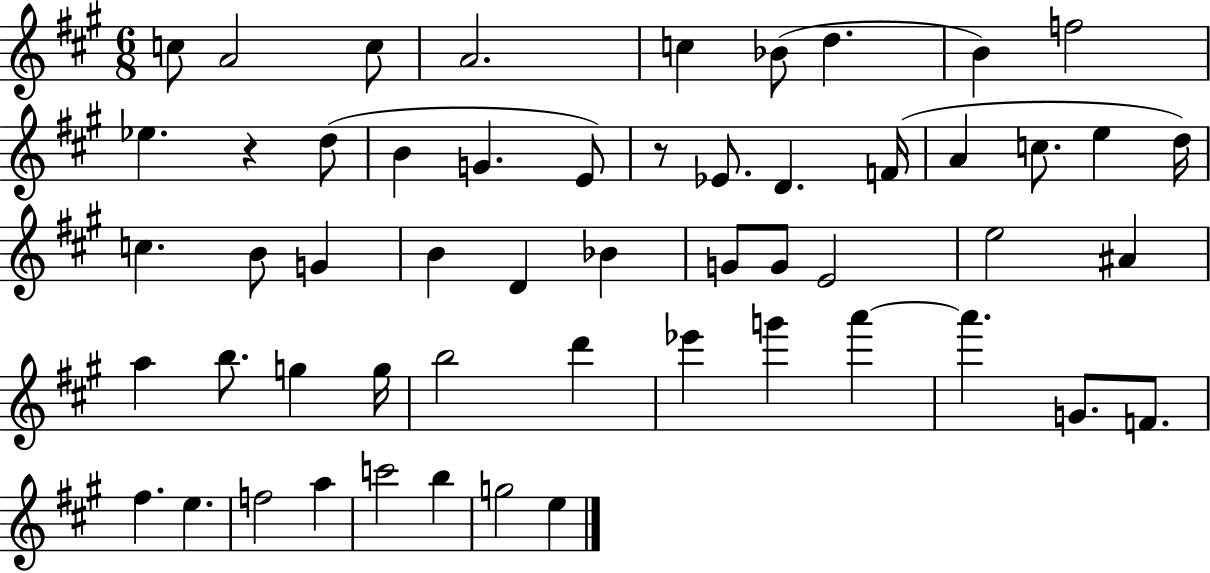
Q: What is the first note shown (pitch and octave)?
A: C5